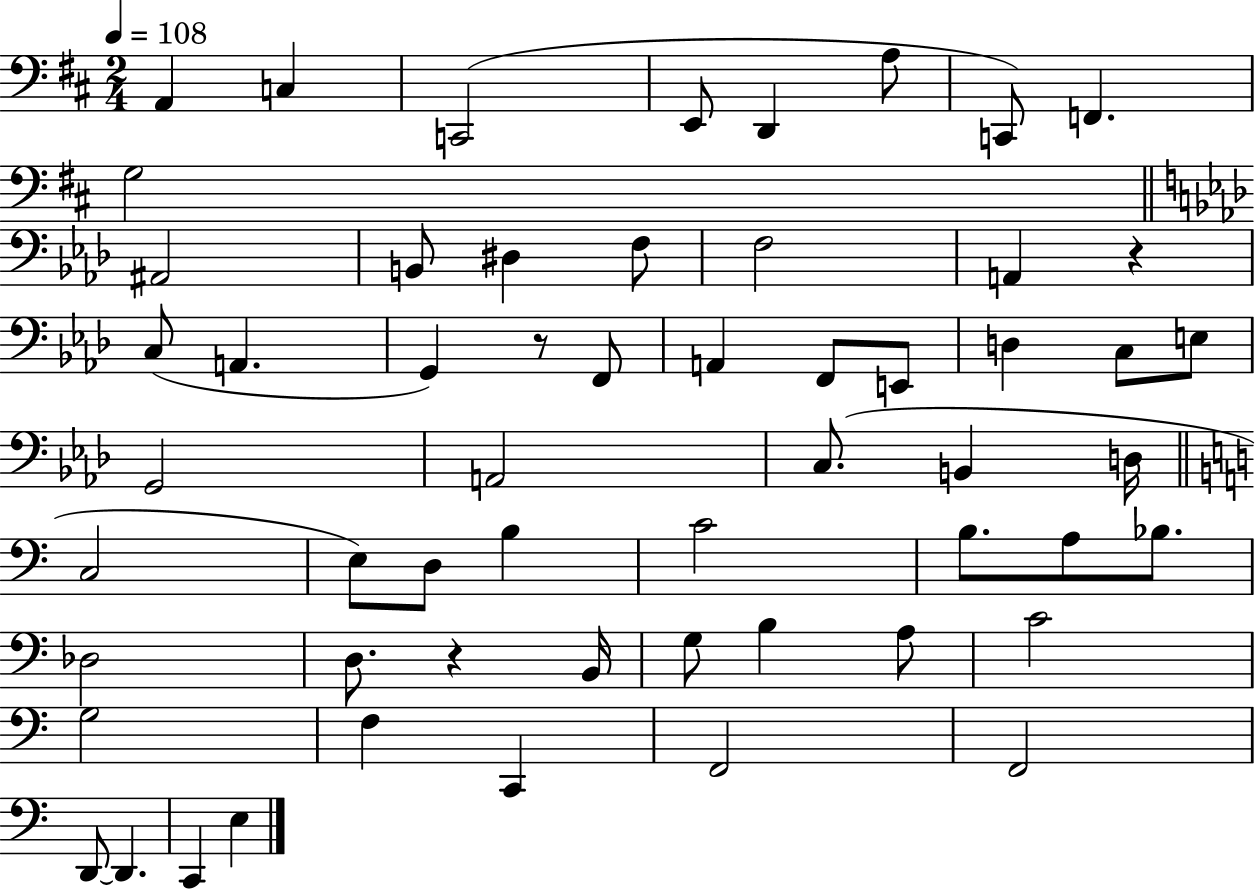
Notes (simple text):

A2/q C3/q C2/h E2/e D2/q A3/e C2/e F2/q. G3/h A#2/h B2/e D#3/q F3/e F3/h A2/q R/q C3/e A2/q. G2/q R/e F2/e A2/q F2/e E2/e D3/q C3/e E3/e G2/h A2/h C3/e. B2/q D3/s C3/h E3/e D3/e B3/q C4/h B3/e. A3/e Bb3/e. Db3/h D3/e. R/q B2/s G3/e B3/q A3/e C4/h G3/h F3/q C2/q F2/h F2/h D2/e D2/q. C2/q E3/q